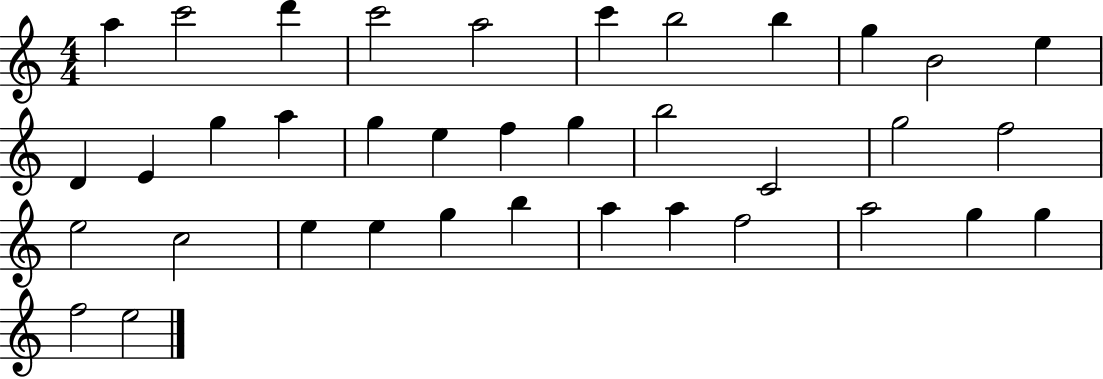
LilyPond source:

{
  \clef treble
  \numericTimeSignature
  \time 4/4
  \key c \major
  a''4 c'''2 d'''4 | c'''2 a''2 | c'''4 b''2 b''4 | g''4 b'2 e''4 | \break d'4 e'4 g''4 a''4 | g''4 e''4 f''4 g''4 | b''2 c'2 | g''2 f''2 | \break e''2 c''2 | e''4 e''4 g''4 b''4 | a''4 a''4 f''2 | a''2 g''4 g''4 | \break f''2 e''2 | \bar "|."
}